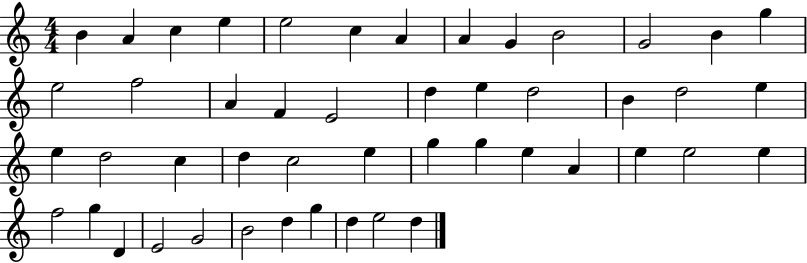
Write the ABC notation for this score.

X:1
T:
M:4/4
L:1/8
K:C
B2 A2 c2 e2 | e4 c2 A2 | A2 G2 B4 | G4 B2 g2 |
e4 f4 | A2 F2 E4 | d2 e2 d4 | B2 d4 e2 |
e2 d4 c2 | d2 c4 e2 | g2 g2 e2 A2 | e2 e4 e2 |
f4 g2 D2 | E4 G4 | B4 d2 g2 | d2 e4 d2 |]